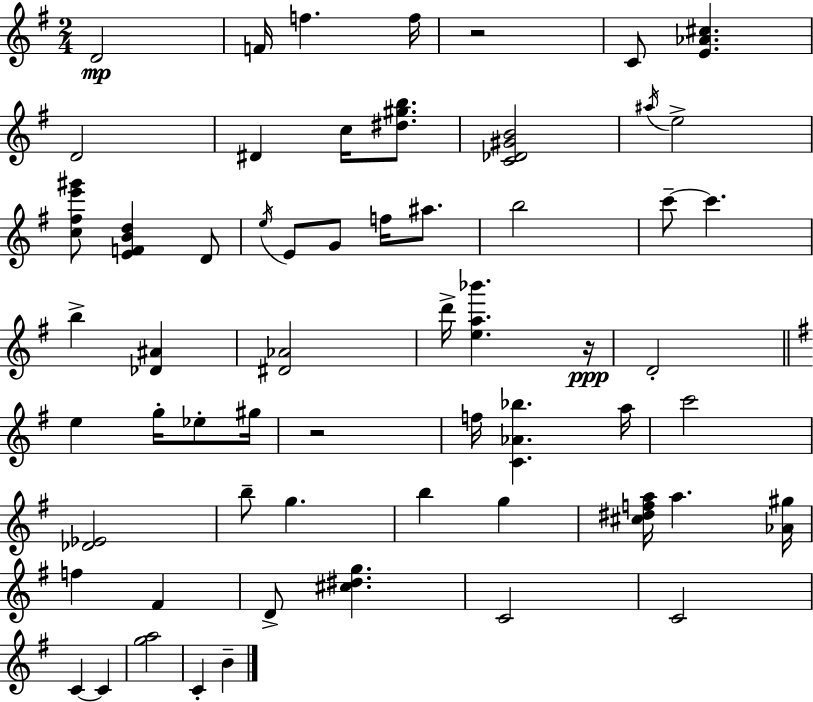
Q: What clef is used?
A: treble